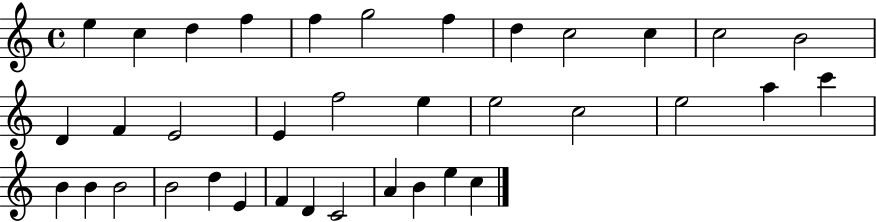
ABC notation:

X:1
T:
M:C
L:1/8
K:C
e2 c2 d2 f2 | f2 g4 f2 | d2 c4 c2 | c4 B4 |
D2 F2 E4 | E2 f4 e2 | e4 c4 | e4 a2 c'2 |
B2 B2 B4 | B4 d2 E2 | F2 D2 C4 | A2 B2 e2 c2 |]